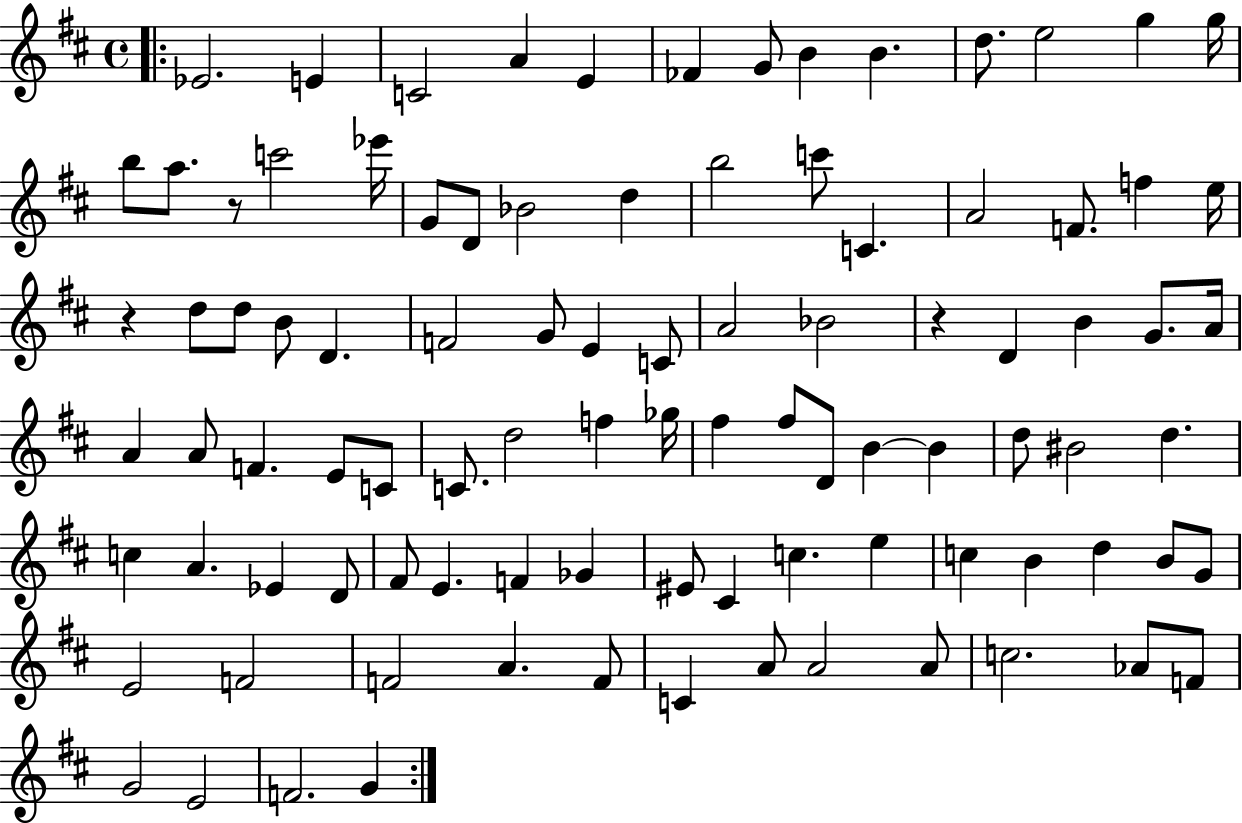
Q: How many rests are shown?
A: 3